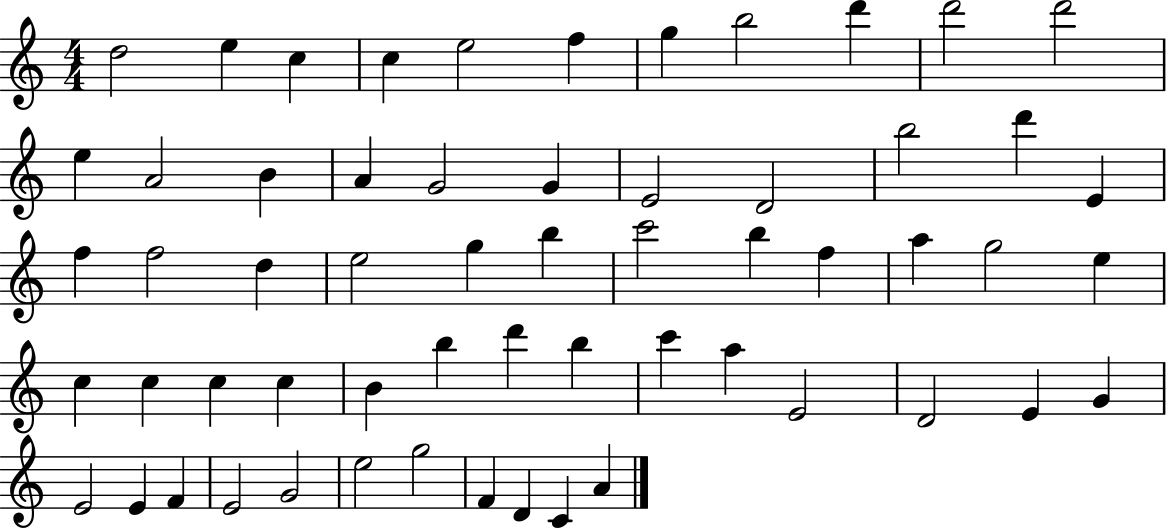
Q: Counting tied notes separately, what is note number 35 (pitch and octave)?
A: C5